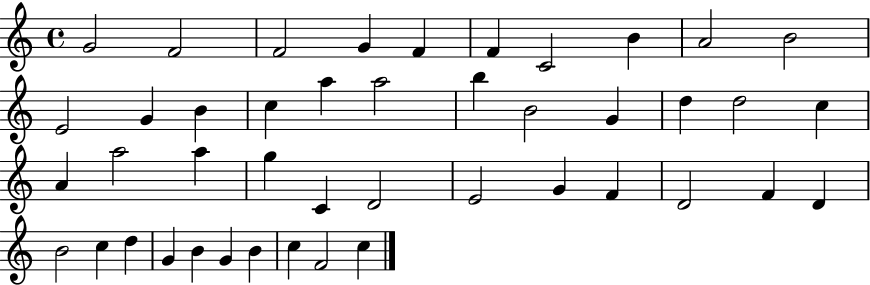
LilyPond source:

{
  \clef treble
  \time 4/4
  \defaultTimeSignature
  \key c \major
  g'2 f'2 | f'2 g'4 f'4 | f'4 c'2 b'4 | a'2 b'2 | \break e'2 g'4 b'4 | c''4 a''4 a''2 | b''4 b'2 g'4 | d''4 d''2 c''4 | \break a'4 a''2 a''4 | g''4 c'4 d'2 | e'2 g'4 f'4 | d'2 f'4 d'4 | \break b'2 c''4 d''4 | g'4 b'4 g'4 b'4 | c''4 f'2 c''4 | \bar "|."
}